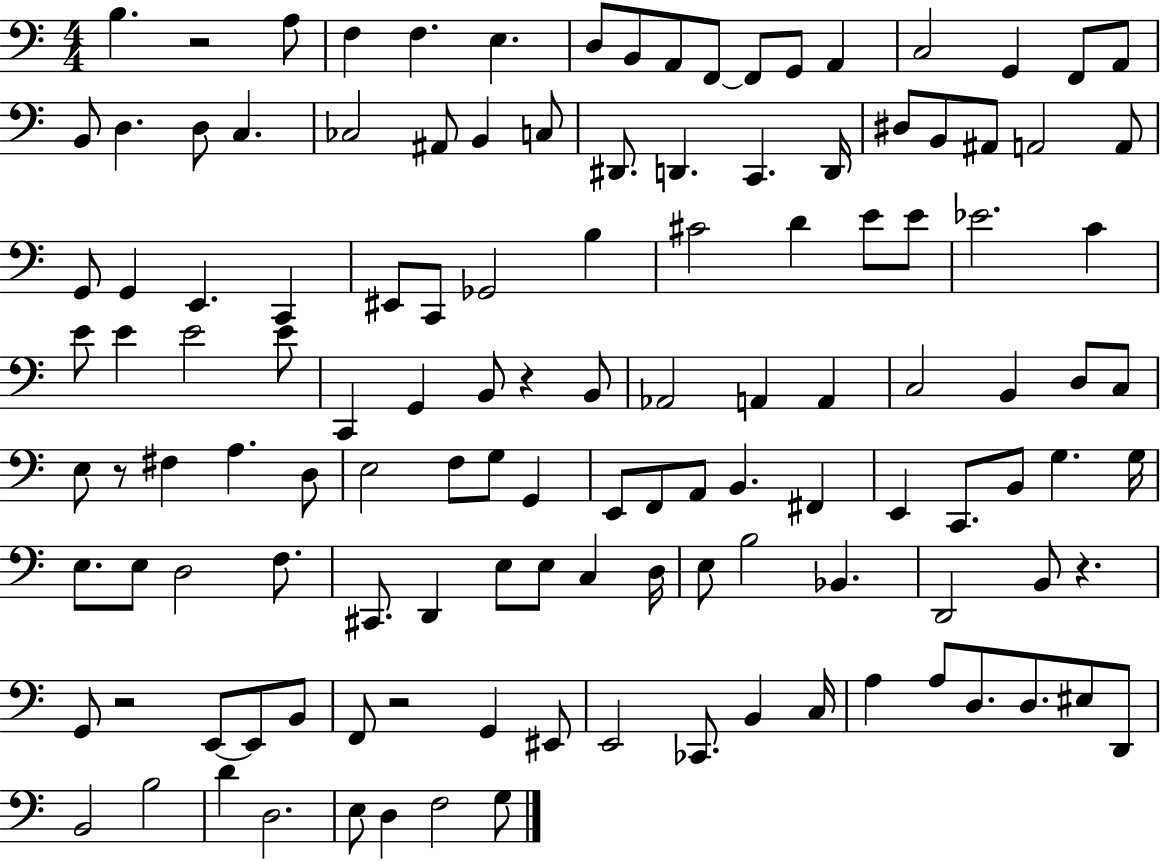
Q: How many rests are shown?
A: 6